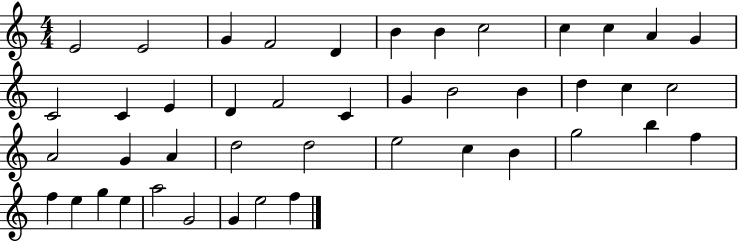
{
  \clef treble
  \numericTimeSignature
  \time 4/4
  \key c \major
  e'2 e'2 | g'4 f'2 d'4 | b'4 b'4 c''2 | c''4 c''4 a'4 g'4 | \break c'2 c'4 e'4 | d'4 f'2 c'4 | g'4 b'2 b'4 | d''4 c''4 c''2 | \break a'2 g'4 a'4 | d''2 d''2 | e''2 c''4 b'4 | g''2 b''4 f''4 | \break f''4 e''4 g''4 e''4 | a''2 g'2 | g'4 e''2 f''4 | \bar "|."
}